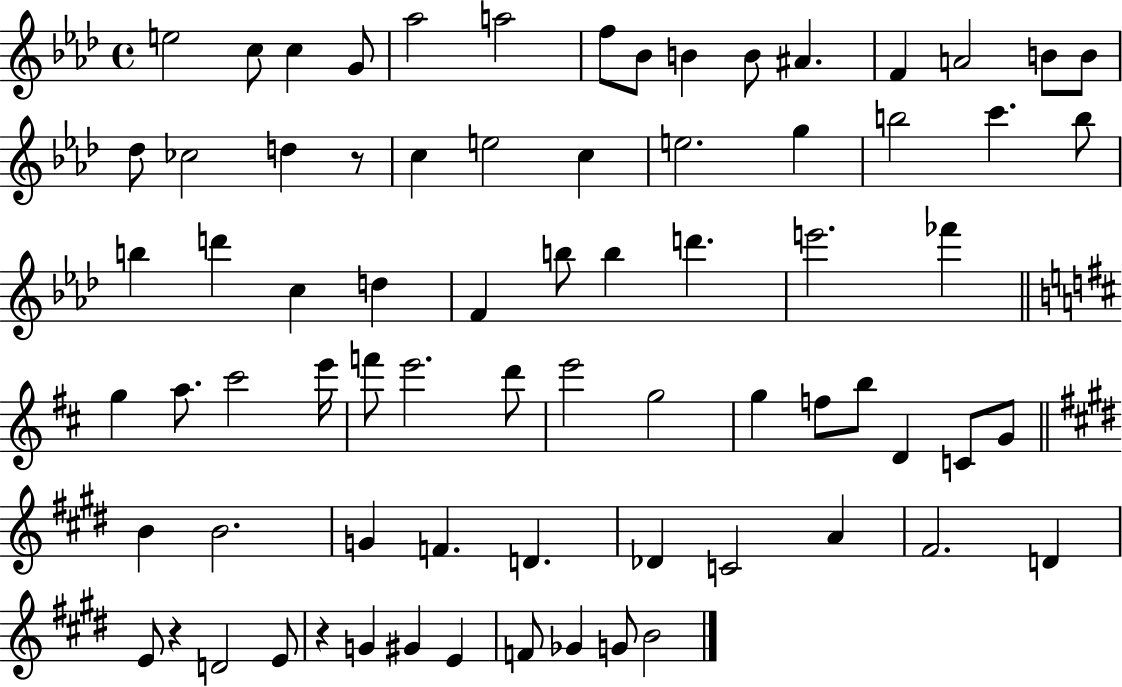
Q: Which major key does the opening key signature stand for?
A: Ab major